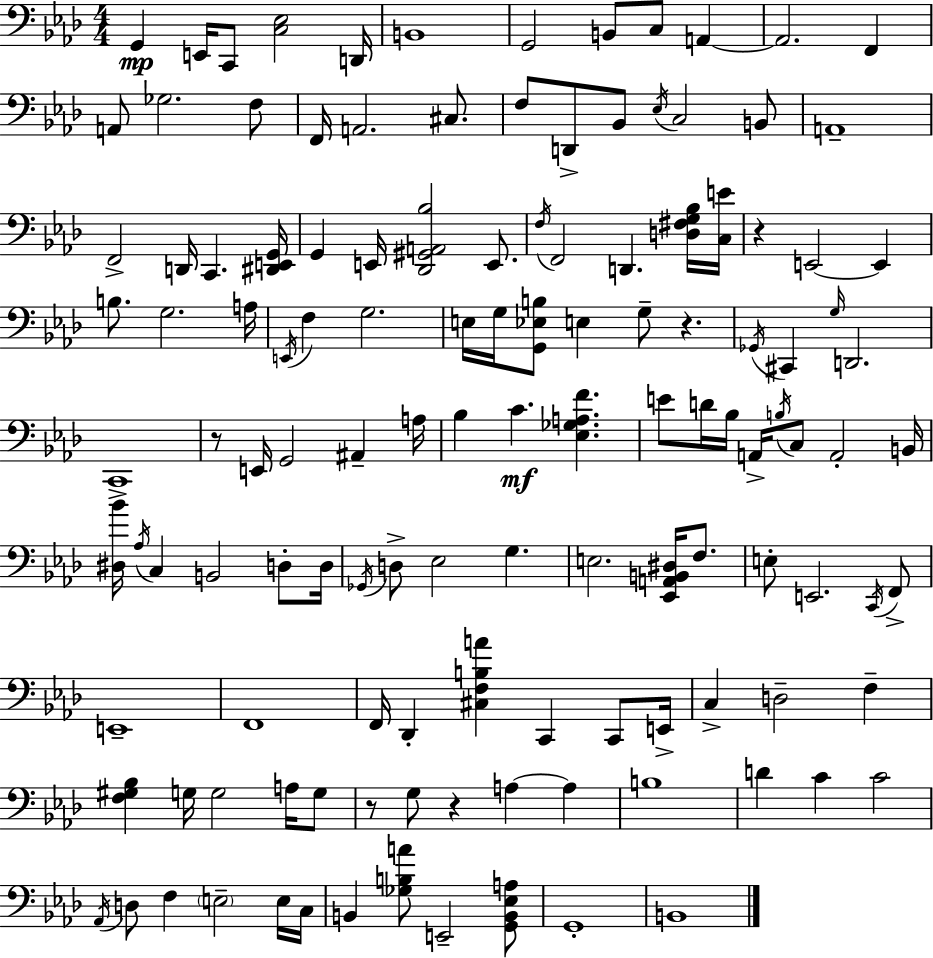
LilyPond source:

{
  \clef bass
  \numericTimeSignature
  \time 4/4
  \key aes \major
  g,4\mp e,16 c,8 <c ees>2 d,16 | b,1 | g,2 b,8 c8 a,4~ | a,2. f,4 | \break a,8 ges2. f8 | f,16 a,2. cis8. | f8 d,8-> bes,8 \acciaccatura { ees16 } c2 b,8 | a,1-- | \break f,2-> d,16 c,4. <dis, e, g,>16 | g,4 e,16 <des, gis, a, bes>2 e,8. | \acciaccatura { f16 } f,2 d,4. <d fis g bes>16 <c e'>16 | r4 e,2~ e,4 | \break b8. g2. a16 | \acciaccatura { e,16 } f4 g2. | e16 g16 <g, ees b>8 e4 g8-- r4. | \acciaccatura { ges,16 } cis,4 \grace { g16 } d,2. | \break c,1-> | r8 e,16 g,2 ais,4-- a16 | bes4 c'4.\mf <ees ges a f'>4. | e'8 d'16 bes16 a,16-> \acciaccatura { b16 } c8 a,2-. b,16 | \break <dis bes'>16 \acciaccatura { aes16 } c4 b,2 d8-. d16 | \acciaccatura { ges,16 } d8-> ees2 g4. | e2. <ees, a, b, dis>16 f8. | e8-. e,2. \acciaccatura { c,16 } f,8-> | \break e,1-- | f,1 | f,16 des,4-. <cis f b a'>4 c,4 c,8 e,16-> | c4-> d2-- f4-- | \break <f gis bes>4 g16 g2 a16 g8 | r8 g8 r4 a4~ a4 | b1 | d'4 c'4 c'2 | \break \acciaccatura { aes,16 } d8 f4 \parenthesize e2-- e16 c16 | b,4 <ges b a'>8 e,2-- <g, b, ees a>8 | g,1-. | b,1 | \break \bar "|."
}